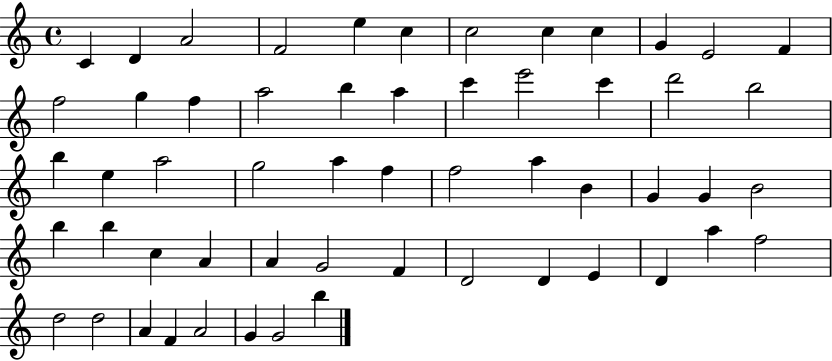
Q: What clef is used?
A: treble